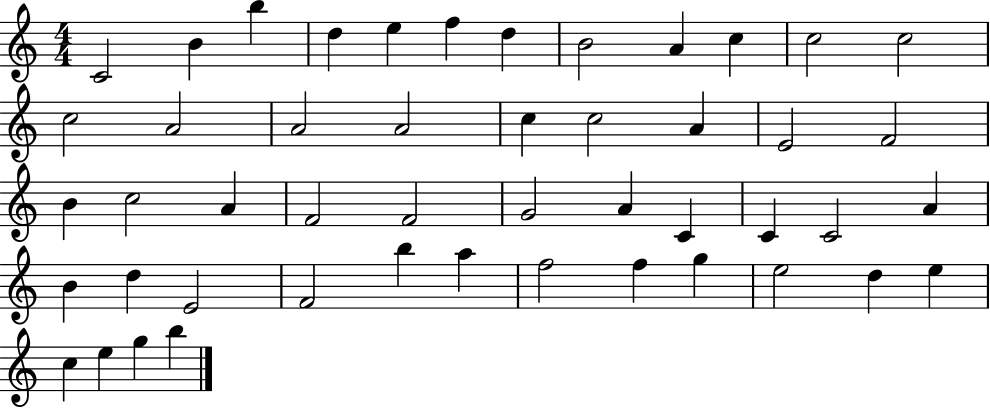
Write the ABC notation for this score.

X:1
T:
M:4/4
L:1/8
K:C
C4 B2 b2 | d2 e2 f2 d2 | B4 A2 c2 | c4 c4 |
c4 A4 | A4 A4 | c2 c4 A2 | E4 F4 |
B2 c4 A2 | F4 F4 | G4 A2 C2 | C2 C4 A2 |
B2 d2 E4 | F4 b2 a2 | f4 f2 g2 | e4 d2 e2 |
c2 e2 g2 b2 |]